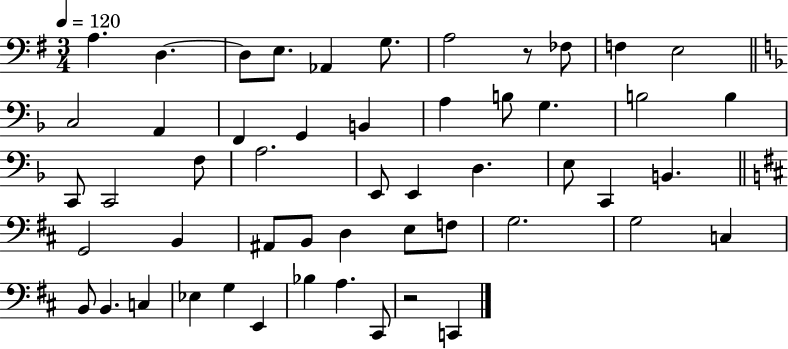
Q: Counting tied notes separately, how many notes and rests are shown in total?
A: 52